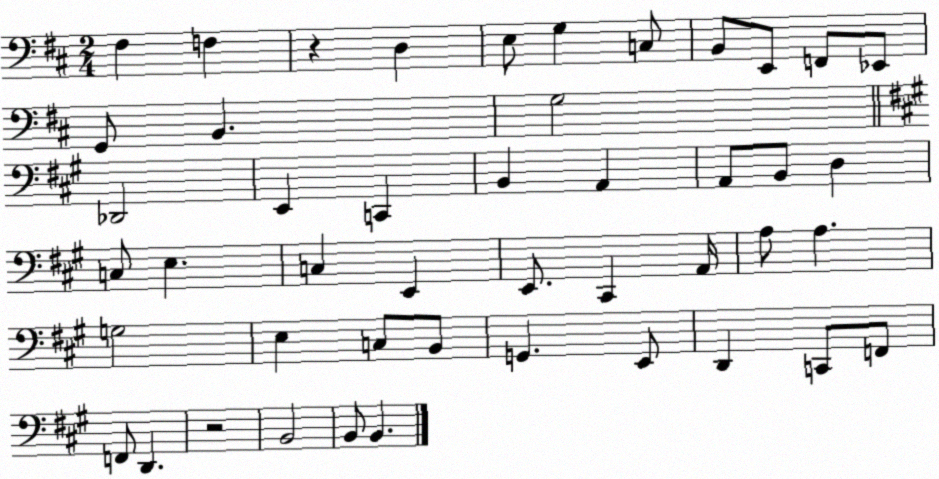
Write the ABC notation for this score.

X:1
T:
M:2/4
L:1/8
K:D clef=bass
F,2 =F,2 | z2 D,2 | E, G,2 =C, | B,, E,, =F,, _E,, |
G,, B,,3 | G,4 ||
K:A clef=bass
_D,,4 | E,,2 =C,,2 | B,,2 A,,2 | A,, B,, D,2 |
=C, E,3 | =C,2 E,,2 | E,,3/2 C,,2 A,,/2 | A, A,3 |
=G,4 | E,2 =C, B,, | =G,,3 E,, | D,,2 =C,, =F,, |
=F,, D,,3 | z4 | B,,4 | B,, B,,3 |]